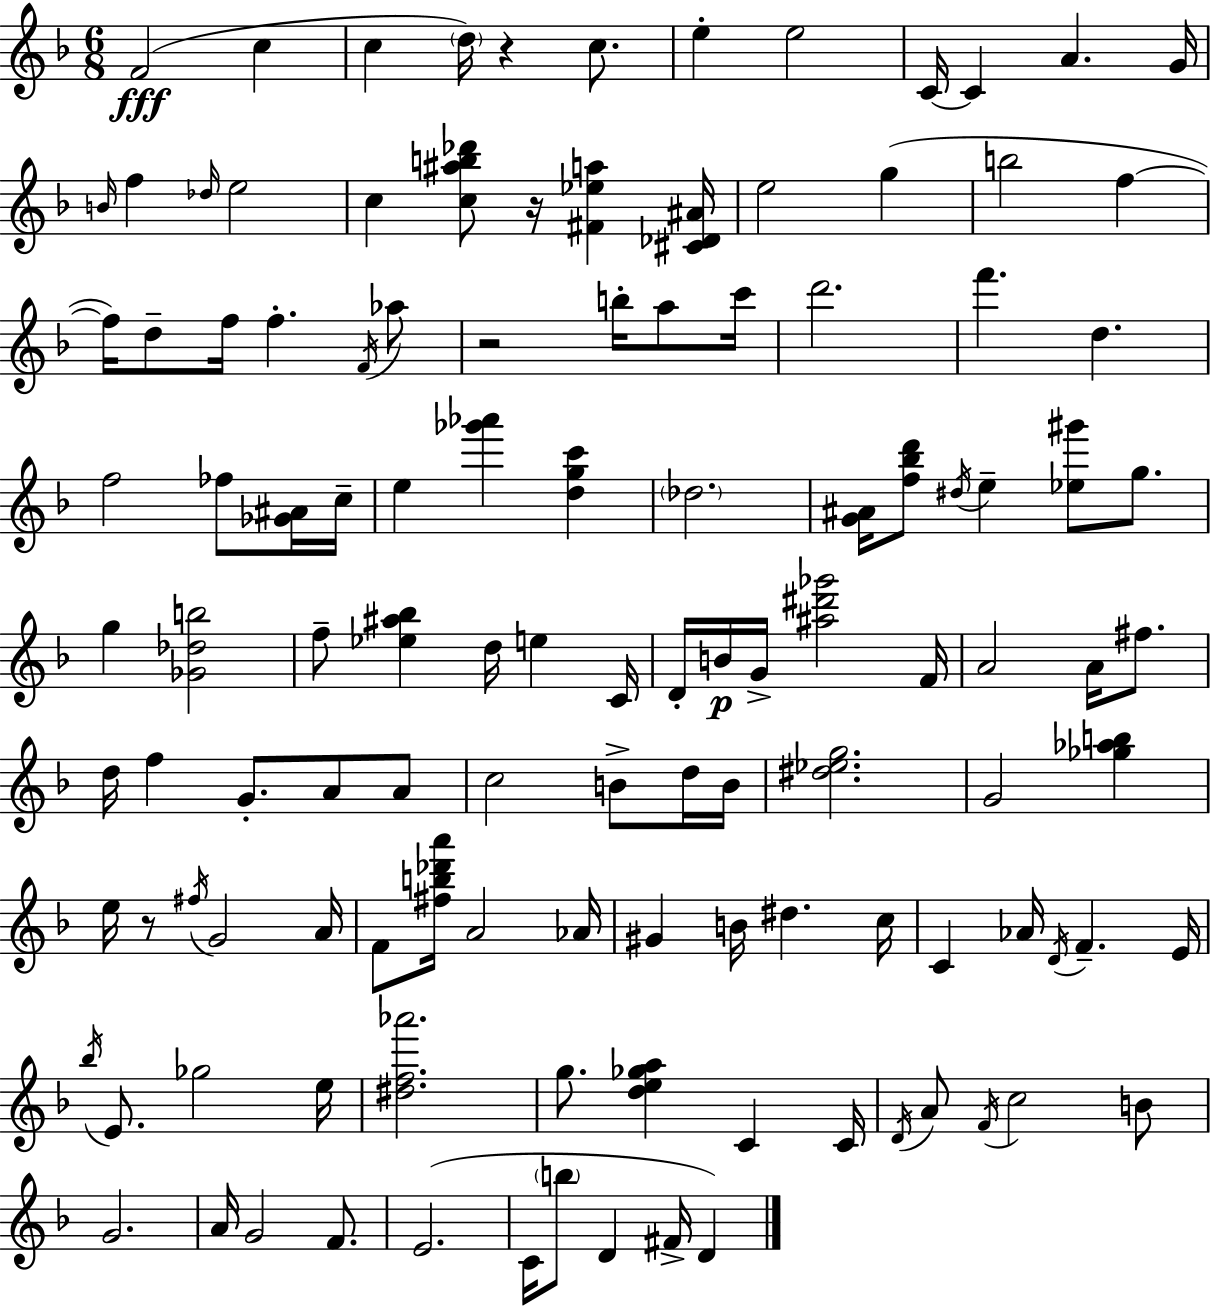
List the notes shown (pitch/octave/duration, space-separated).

F4/h C5/q C5/q D5/s R/q C5/e. E5/q E5/h C4/s C4/q A4/q. G4/s {B4/s} F5/q {Db5/s} E5/h C5/q [C5,A#5,B5,Db6]/e R/s [F#4,Eb5,A5]/q [C#4,Db4,A#4]/s E5/h G5/q B5/h F5/q F5/s D5/e F5/s F5/q. {F4/s} Ab5/e R/h B5/s A5/e C6/s D6/h. F6/q. D5/q. F5/h Fb5/e [Gb4,A#4]/s C5/s E5/q [Gb6,Ab6]/q [D5,G5,C6]/q Db5/h. [G4,A#4]/s [F5,Bb5,D6]/e {D#5/s} E5/q [Eb5,G#6]/e G5/e. G5/q [Gb4,Db5,B5]/h F5/e [Eb5,A#5,Bb5]/q D5/s E5/q C4/s D4/s B4/s G4/s [A#5,D#6,Gb6]/h F4/s A4/h A4/s F#5/e. D5/s F5/q G4/e. A4/e A4/e C5/h B4/e D5/s B4/s [D#5,Eb5,G5]/h. G4/h [Gb5,Ab5,B5]/q E5/s R/e {F#5/s} G4/h A4/s F4/e [F#5,B5,Db6,A6]/s A4/h Ab4/s G#4/q B4/s D#5/q. C5/s C4/q Ab4/s {D4/s} F4/q. E4/s {Bb5/s} E4/e. Gb5/h E5/s [D#5,F5,Ab6]/h. G5/e. [D5,E5,Gb5,A5]/q C4/q C4/s {D4/s} A4/e {F4/s} C5/h B4/e G4/h. A4/s G4/h F4/e. E4/h. C4/s B5/e D4/q F#4/s D4/q